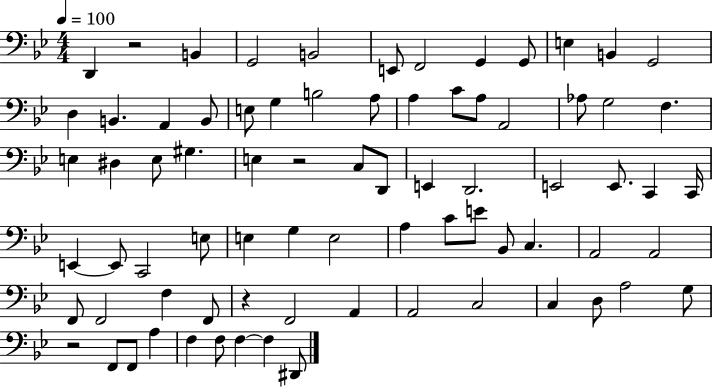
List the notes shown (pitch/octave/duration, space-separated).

D2/q R/h B2/q G2/h B2/h E2/e F2/h G2/q G2/e E3/q B2/q G2/h D3/q B2/q. A2/q B2/e E3/e G3/q B3/h A3/e A3/q C4/e A3/e A2/h Ab3/e G3/h F3/q. E3/q D#3/q E3/e G#3/q. E3/q R/h C3/e D2/e E2/q D2/h. E2/h E2/e. C2/q C2/s E2/q E2/e C2/h E3/e E3/q G3/q E3/h A3/q C4/e E4/e Bb2/e C3/q. A2/h A2/h F2/e F2/h F3/q F2/e R/q F2/h A2/q A2/h C3/h C3/q D3/e A3/h G3/e R/h F2/e F2/e A3/q F3/q F3/e F3/q F3/q D#2/e